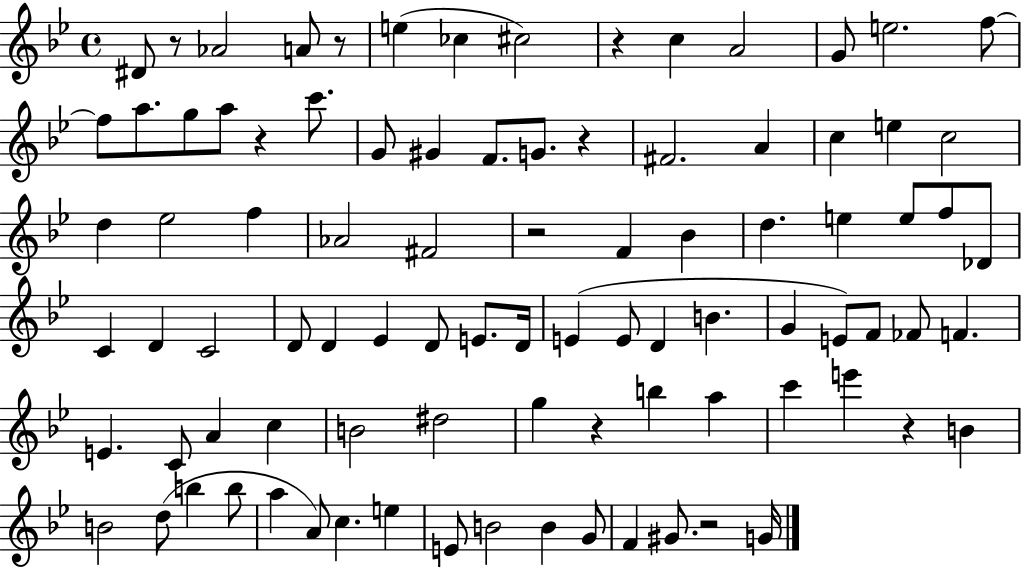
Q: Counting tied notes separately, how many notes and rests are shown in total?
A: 91